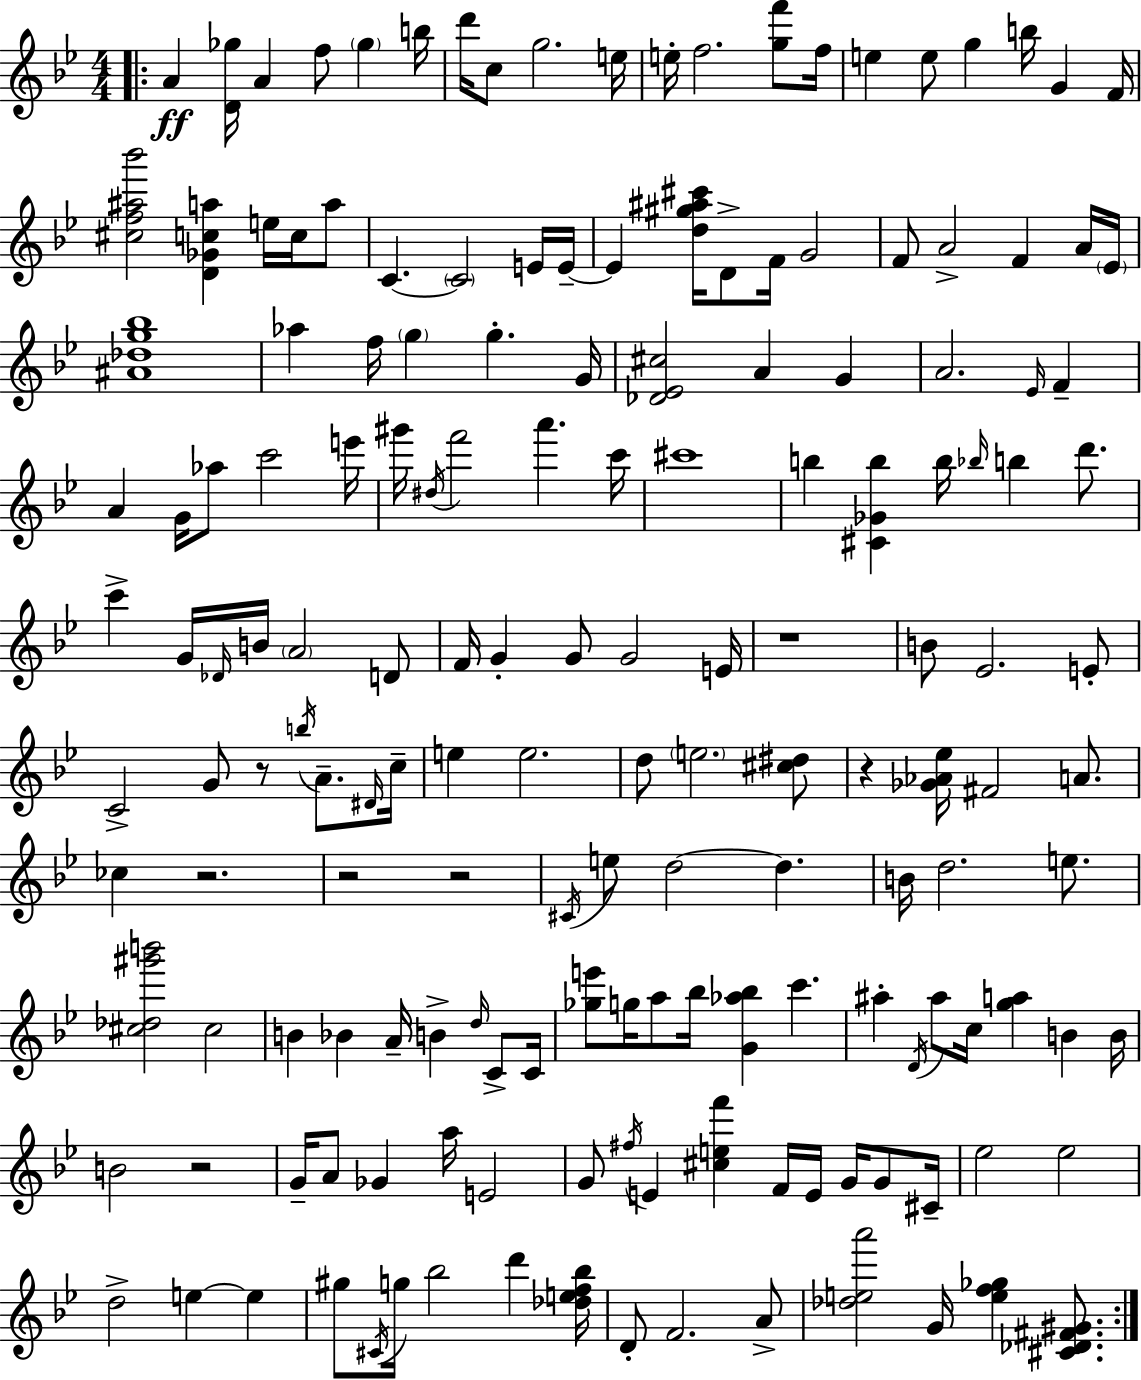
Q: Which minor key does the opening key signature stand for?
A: G minor